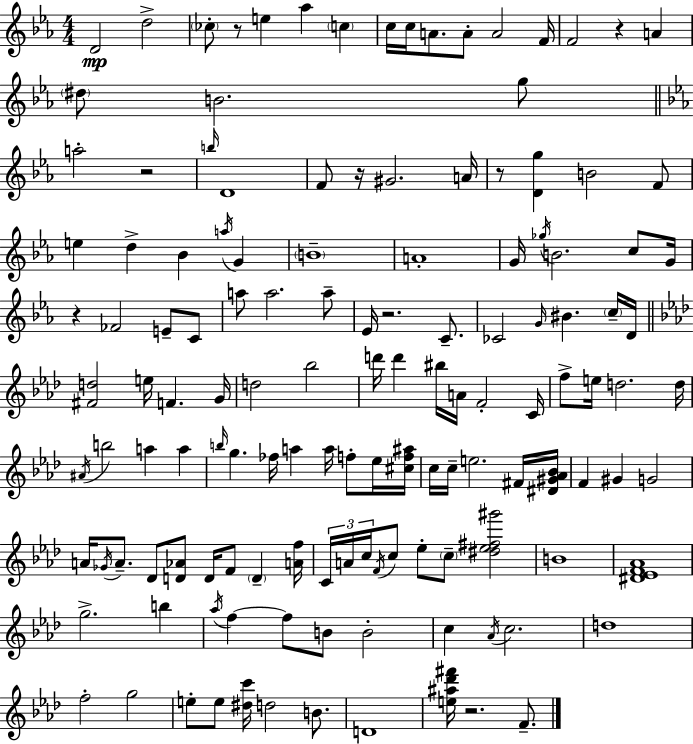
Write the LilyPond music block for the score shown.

{
  \clef treble
  \numericTimeSignature
  \time 4/4
  \key ees \major
  d'2\mp d''2-> | \parenthesize ces''8-. r8 e''4 aes''4 \parenthesize c''4 | c''16 c''16 a'8. a'8-. a'2 f'16 | f'2 r4 a'4 | \break \parenthesize dis''8 b'2. g''8 | \bar "||" \break \key ees \major a''2-. r2 | \grace { b''16 } d'1 | f'8 r16 gis'2. a'16 | r8 <d' g''>4 b'2 f'8 | \break e''4 d''4-> bes'4 \acciaccatura { a''16 } g'4 | \parenthesize b'1-- | a'1-. | g'16 \acciaccatura { ges''16 } b'2. c''8 g'16 | \break r4 fes'2 e'8-- c'8 | a''8 a''2. a''8-- | ees'16 r2. c'8.-- | ces'2 \grace { g'16 } bis'4. \parenthesize c''16-- d'16 | \break \bar "||" \break \key aes \major <fis' d''>2 e''16 f'4. g'16 | d''2 bes''2 | d'''16 d'''4 bis''16 a'16 f'2-. c'16 | f''8-> e''16 d''2. d''16 | \break \acciaccatura { ais'16 } b''2 a''4 a''4 | \grace { b''16 } g''4. fes''16 a''4 a''16 f''8-. ees''16 <cis'' f'' ais''>16 | c''16 c''16-- e''2. fis'16 <dis' gis' aes' bes'>16 | f'4 gis'4 g'2 | \break a'16 \acciaccatura { ges'16 } a'8.-- des'8 <d' aes'>8 d'16 f'8 \parenthesize d'4-- <a' f''>16 | \tuplet 3/2 { c'16 a'16 c''16 } \acciaccatura { f'16 } c''8 ees''8-. \parenthesize c''8-- <dis'' ees'' fis'' gis'''>2 | b'1 | <dis' ees' f' aes'>1 | \break g''2.-> b''4 | \acciaccatura { aes''16 } f''4~ f''8 b'8 b'2-. | c''4 \acciaccatura { aes'16 } c''2. | d''1 | \break f''2-. g''2 | e''8-. e''8 <dis'' c'''>16 d''2 b'8. | d'1 | <e'' ais'' des''' fis'''>16 r2. f'8.-- | \break \bar "|."
}